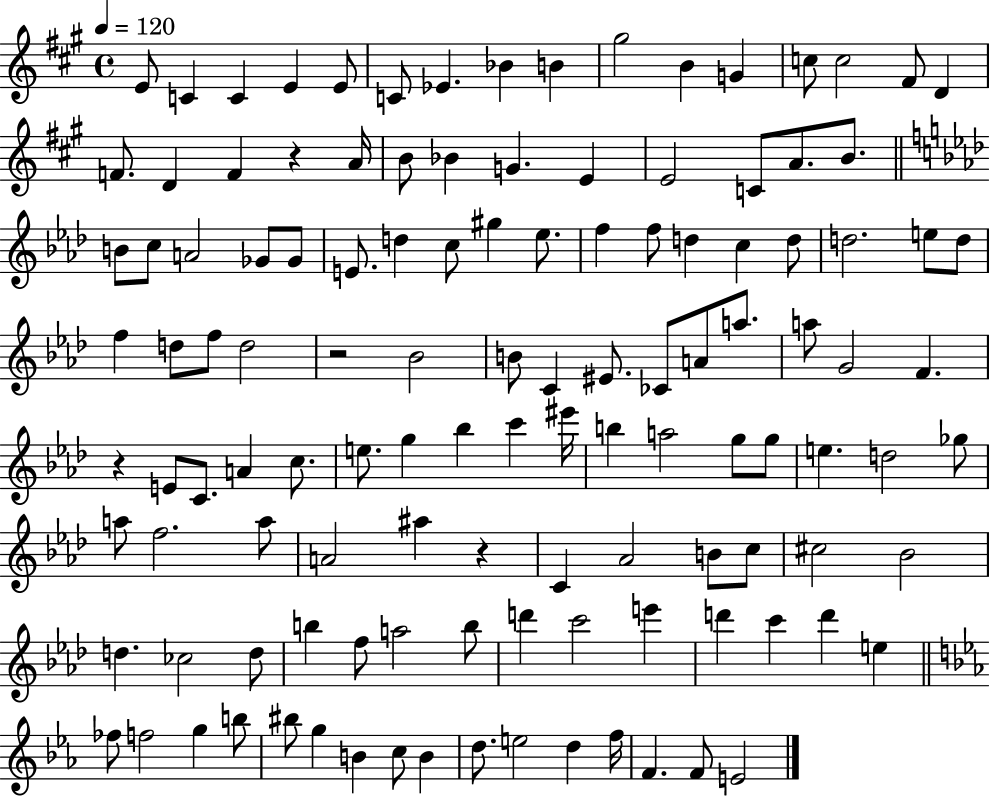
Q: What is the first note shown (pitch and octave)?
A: E4